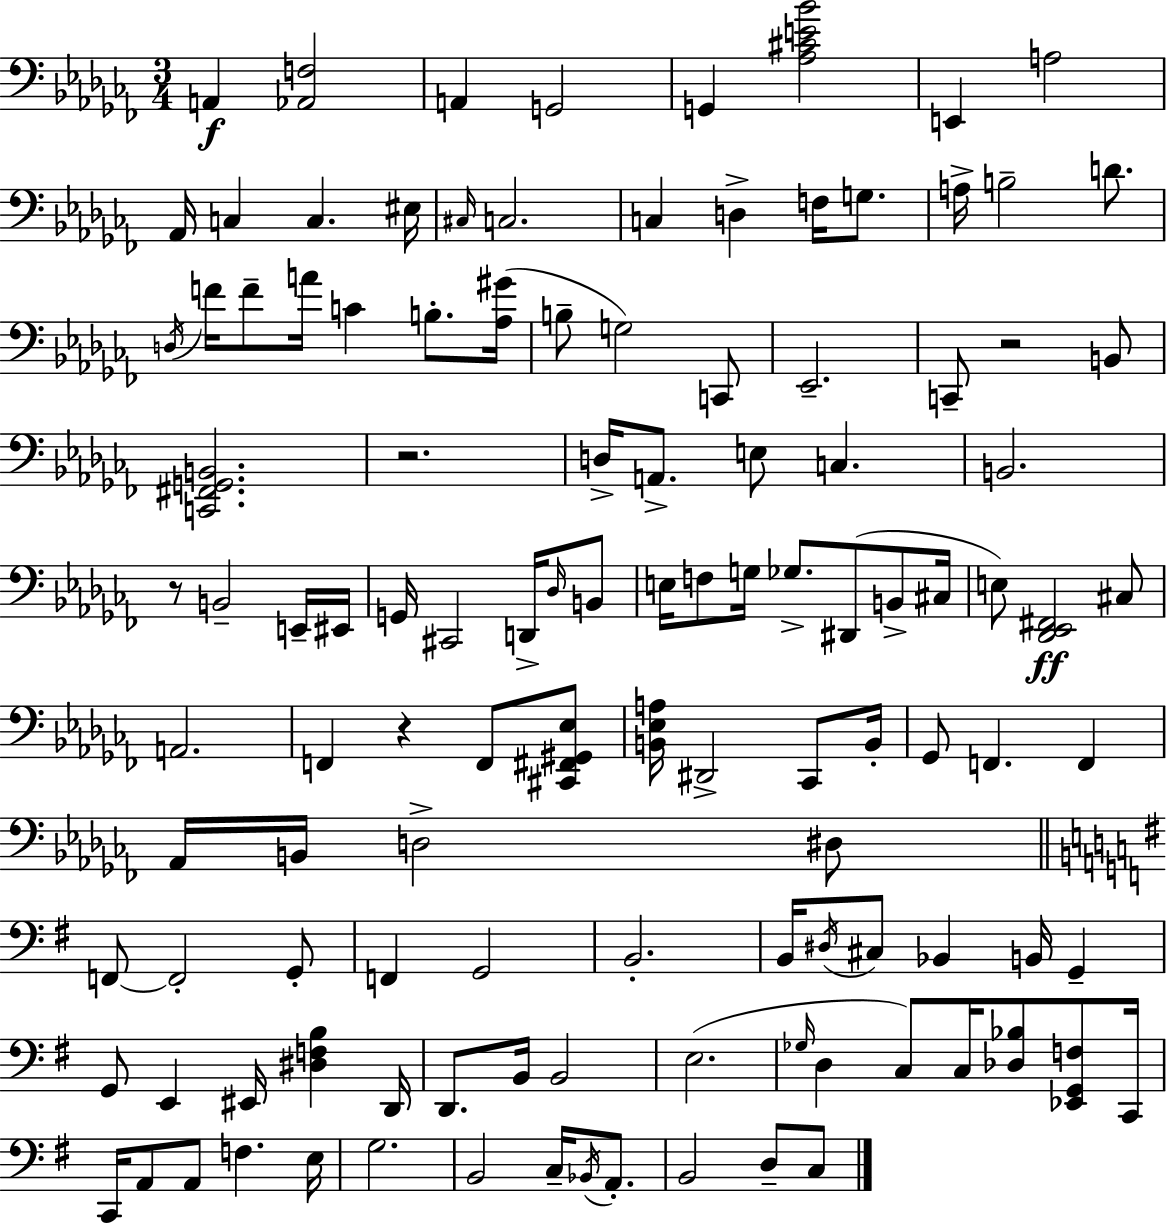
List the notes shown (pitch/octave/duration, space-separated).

A2/q [Ab2,F3]/h A2/q G2/h G2/q [Ab3,C#4,E4,Bb4]/h E2/q A3/h Ab2/s C3/q C3/q. E#3/s {C#3/s} C3/h. C3/q D3/q F3/s G3/e. A3/s B3/h D4/e. {D3/s} F4/s F4/e A4/s C4/q B3/e. [Ab3,G#4]/s B3/e G3/h C2/e Eb2/h. C2/e R/h B2/e [C2,F#2,G2,B2]/h. R/h. D3/s A2/e. E3/e C3/q. B2/h. R/e B2/h E2/s E#2/s G2/s C#2/h D2/s {Db3/s} B2/e E3/s F3/e G3/s Gb3/e. D#2/e B2/e C#3/s E3/e [Db2,Eb2,F#2]/h C#3/e A2/h. F2/q R/q F2/e [C#2,F#2,G#2,Eb3]/e [B2,Eb3,A3]/s D#2/h Cb2/e B2/s Gb2/e F2/q. F2/q Ab2/s B2/s D3/h D#3/e F2/e F2/h G2/e F2/q G2/h B2/h. B2/s {D#3/s} C#3/e Bb2/q B2/s G2/q G2/e E2/q E#2/s [D#3,F3,B3]/q D2/s D2/e. B2/s B2/h E3/h. {Gb3/s} D3/q C3/e C3/s [Db3,Bb3]/e [Eb2,G2,F3]/e C2/s C2/s A2/e A2/e F3/q. E3/s G3/h. B2/h C3/s {Bb2/s} A2/e. B2/h D3/e C3/e